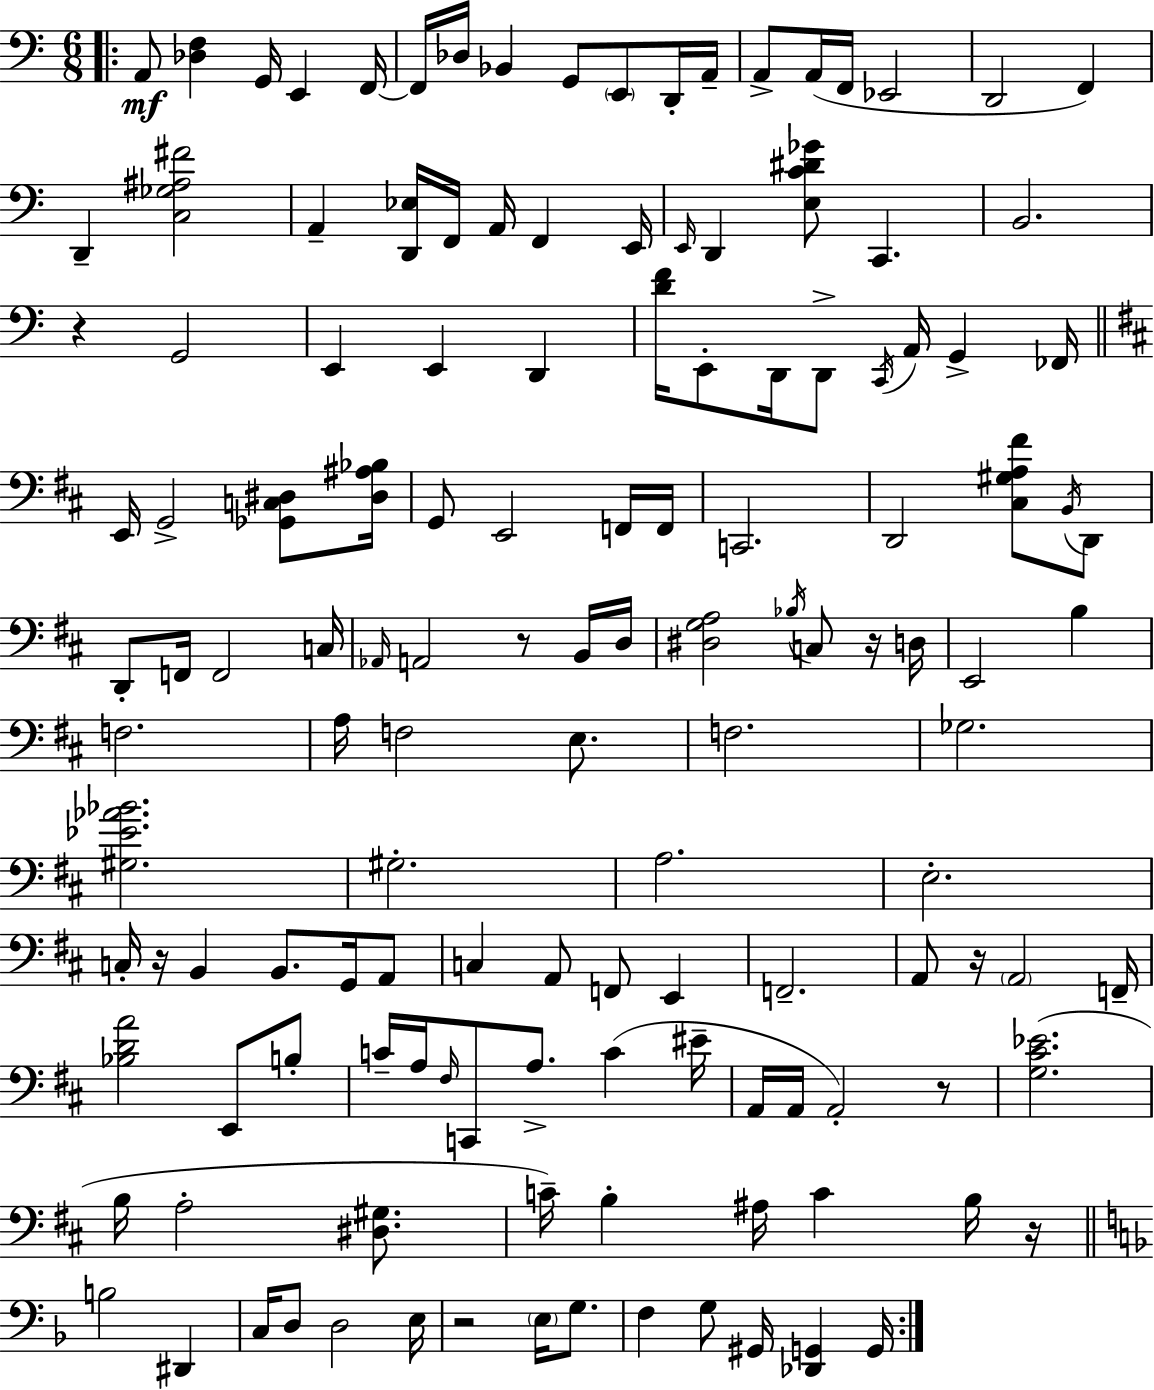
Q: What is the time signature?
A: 6/8